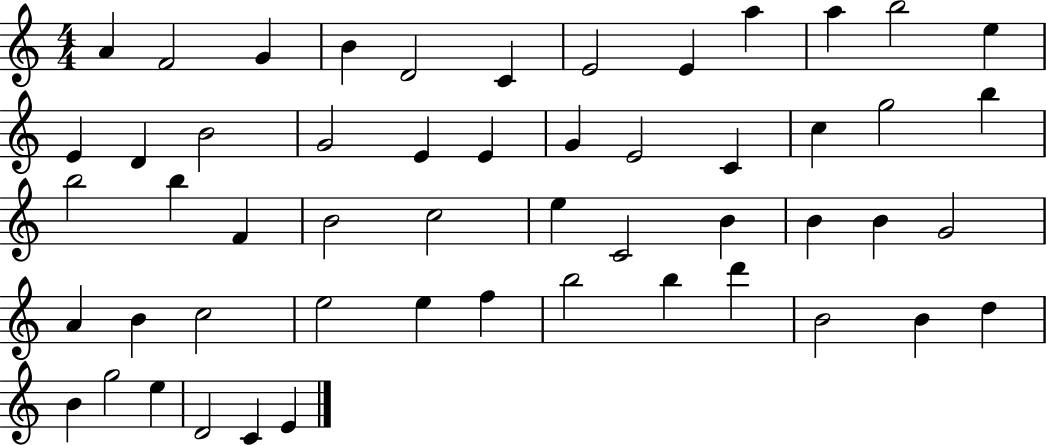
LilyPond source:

{
  \clef treble
  \numericTimeSignature
  \time 4/4
  \key c \major
  a'4 f'2 g'4 | b'4 d'2 c'4 | e'2 e'4 a''4 | a''4 b''2 e''4 | \break e'4 d'4 b'2 | g'2 e'4 e'4 | g'4 e'2 c'4 | c''4 g''2 b''4 | \break b''2 b''4 f'4 | b'2 c''2 | e''4 c'2 b'4 | b'4 b'4 g'2 | \break a'4 b'4 c''2 | e''2 e''4 f''4 | b''2 b''4 d'''4 | b'2 b'4 d''4 | \break b'4 g''2 e''4 | d'2 c'4 e'4 | \bar "|."
}